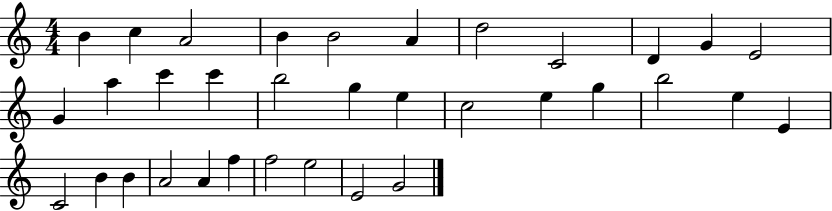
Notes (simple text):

B4/q C5/q A4/h B4/q B4/h A4/q D5/h C4/h D4/q G4/q E4/h G4/q A5/q C6/q C6/q B5/h G5/q E5/q C5/h E5/q G5/q B5/h E5/q E4/q C4/h B4/q B4/q A4/h A4/q F5/q F5/h E5/h E4/h G4/h